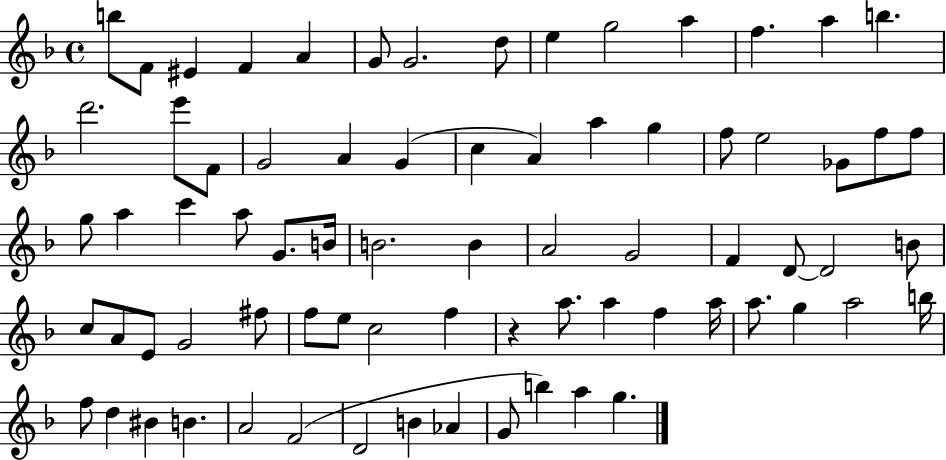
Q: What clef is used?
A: treble